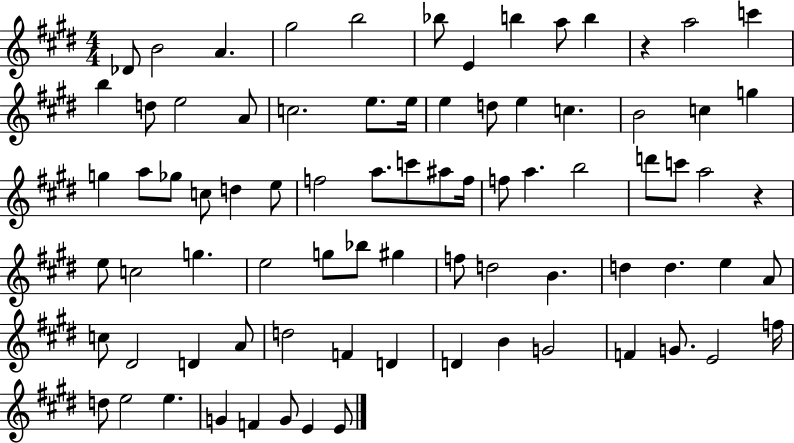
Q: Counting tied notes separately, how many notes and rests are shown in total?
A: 81